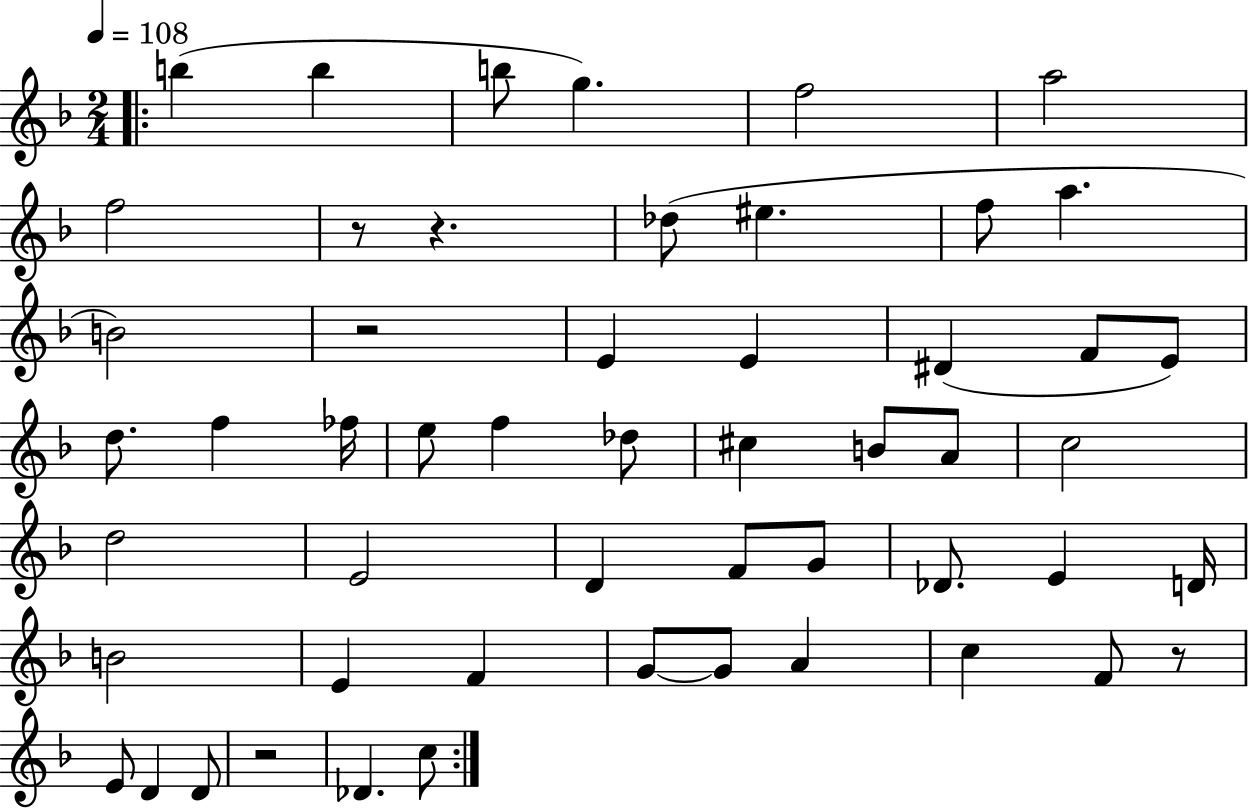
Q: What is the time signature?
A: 2/4